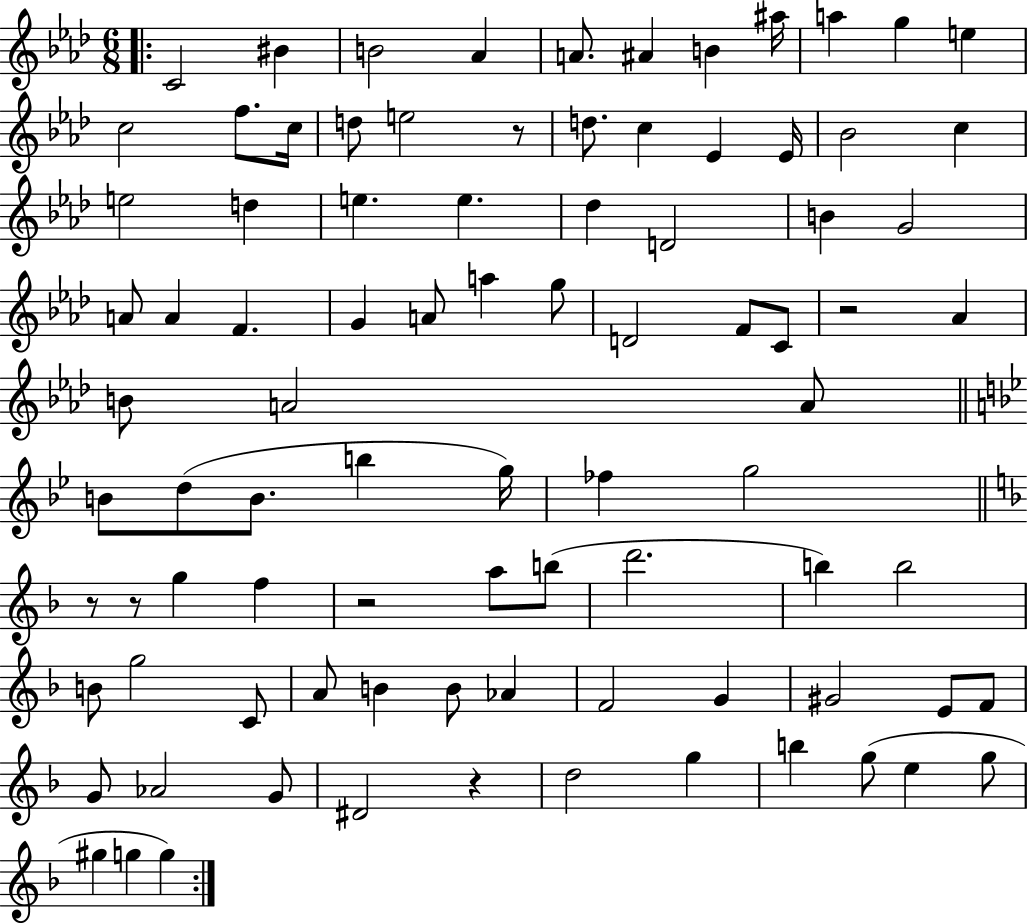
C4/h B#4/q B4/h Ab4/q A4/e. A#4/q B4/q A#5/s A5/q G5/q E5/q C5/h F5/e. C5/s D5/e E5/h R/e D5/e. C5/q Eb4/q Eb4/s Bb4/h C5/q E5/h D5/q E5/q. E5/q. Db5/q D4/h B4/q G4/h A4/e A4/q F4/q. G4/q A4/e A5/q G5/e D4/h F4/e C4/e R/h Ab4/q B4/e A4/h A4/e B4/e D5/e B4/e. B5/q G5/s Fb5/q G5/h R/e R/e G5/q F5/q R/h A5/e B5/e D6/h. B5/q B5/h B4/e G5/h C4/e A4/e B4/q B4/e Ab4/q F4/h G4/q G#4/h E4/e F4/e G4/e Ab4/h G4/e D#4/h R/q D5/h G5/q B5/q G5/e E5/q G5/e G#5/q G5/q G5/q